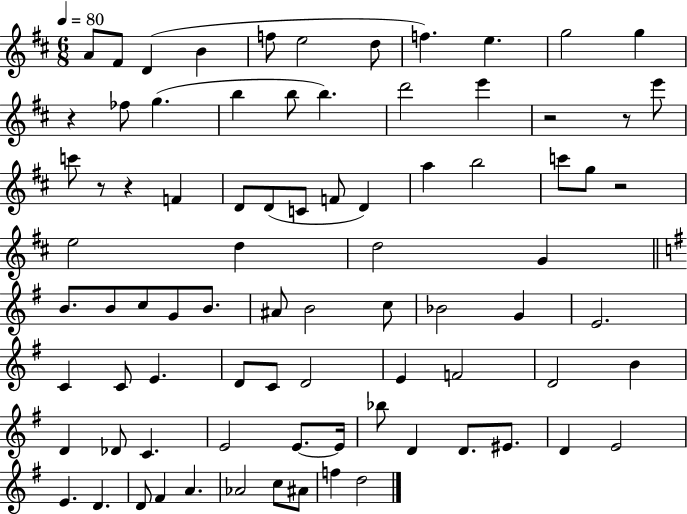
{
  \clef treble
  \numericTimeSignature
  \time 6/8
  \key d \major
  \tempo 4 = 80
  a'8 fis'8 d'4( b'4 | f''8 e''2 d''8 | f''4.) e''4. | g''2 g''4 | \break r4 fes''8 g''4.( | b''4 b''8 b''4.) | d'''2 e'''4 | r2 r8 e'''8 | \break c'''8 r8 r4 f'4 | d'8 d'8( c'8 f'8 d'4) | a''4 b''2 | c'''8 g''8 r2 | \break e''2 d''4 | d''2 g'4 | \bar "||" \break \key g \major b'8. b'8 c''8 g'8 b'8. | ais'8 b'2 c''8 | bes'2 g'4 | e'2. | \break c'4 c'8 e'4. | d'8 c'8 d'2 | e'4 f'2 | d'2 b'4 | \break d'4 des'8 c'4. | e'2 e'8.~ e'16 | bes''8 d'4 d'8. eis'8. | d'4 e'2 | \break e'4. d'4. | d'8 fis'4 a'4. | aes'2 c''8 ais'8 | f''4 d''2 | \break \bar "|."
}